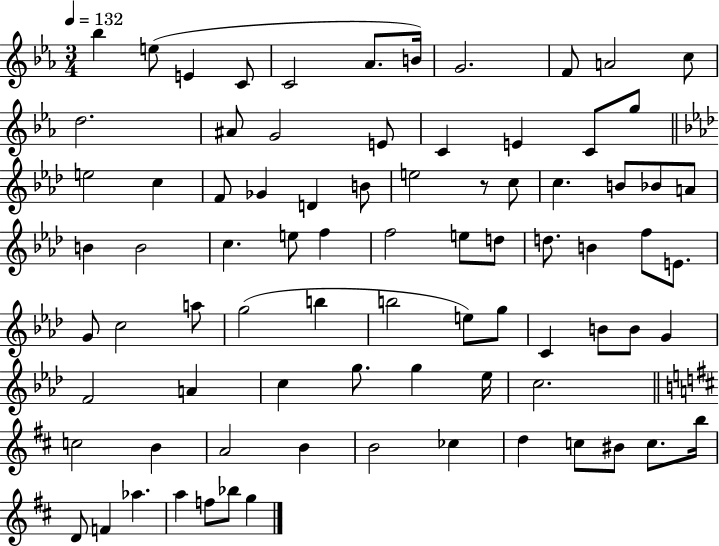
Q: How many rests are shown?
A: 1